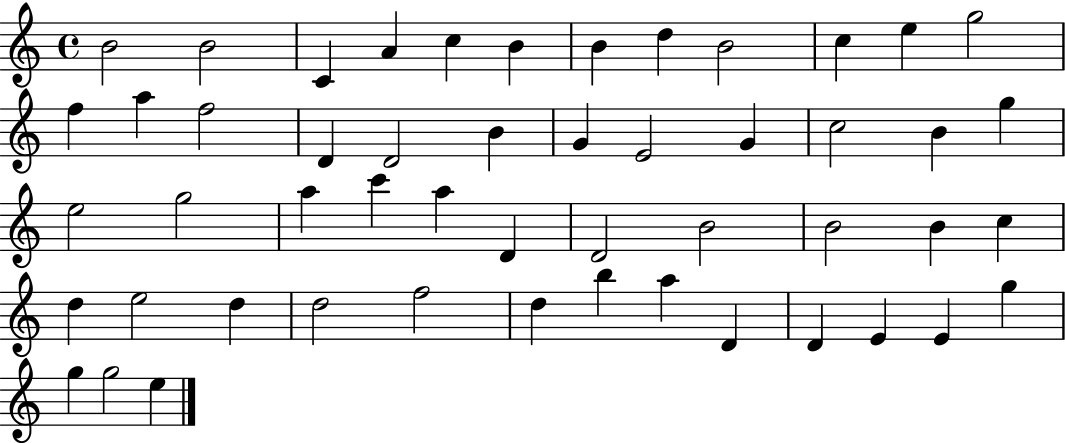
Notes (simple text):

B4/h B4/h C4/q A4/q C5/q B4/q B4/q D5/q B4/h C5/q E5/q G5/h F5/q A5/q F5/h D4/q D4/h B4/q G4/q E4/h G4/q C5/h B4/q G5/q E5/h G5/h A5/q C6/q A5/q D4/q D4/h B4/h B4/h B4/q C5/q D5/q E5/h D5/q D5/h F5/h D5/q B5/q A5/q D4/q D4/q E4/q E4/q G5/q G5/q G5/h E5/q